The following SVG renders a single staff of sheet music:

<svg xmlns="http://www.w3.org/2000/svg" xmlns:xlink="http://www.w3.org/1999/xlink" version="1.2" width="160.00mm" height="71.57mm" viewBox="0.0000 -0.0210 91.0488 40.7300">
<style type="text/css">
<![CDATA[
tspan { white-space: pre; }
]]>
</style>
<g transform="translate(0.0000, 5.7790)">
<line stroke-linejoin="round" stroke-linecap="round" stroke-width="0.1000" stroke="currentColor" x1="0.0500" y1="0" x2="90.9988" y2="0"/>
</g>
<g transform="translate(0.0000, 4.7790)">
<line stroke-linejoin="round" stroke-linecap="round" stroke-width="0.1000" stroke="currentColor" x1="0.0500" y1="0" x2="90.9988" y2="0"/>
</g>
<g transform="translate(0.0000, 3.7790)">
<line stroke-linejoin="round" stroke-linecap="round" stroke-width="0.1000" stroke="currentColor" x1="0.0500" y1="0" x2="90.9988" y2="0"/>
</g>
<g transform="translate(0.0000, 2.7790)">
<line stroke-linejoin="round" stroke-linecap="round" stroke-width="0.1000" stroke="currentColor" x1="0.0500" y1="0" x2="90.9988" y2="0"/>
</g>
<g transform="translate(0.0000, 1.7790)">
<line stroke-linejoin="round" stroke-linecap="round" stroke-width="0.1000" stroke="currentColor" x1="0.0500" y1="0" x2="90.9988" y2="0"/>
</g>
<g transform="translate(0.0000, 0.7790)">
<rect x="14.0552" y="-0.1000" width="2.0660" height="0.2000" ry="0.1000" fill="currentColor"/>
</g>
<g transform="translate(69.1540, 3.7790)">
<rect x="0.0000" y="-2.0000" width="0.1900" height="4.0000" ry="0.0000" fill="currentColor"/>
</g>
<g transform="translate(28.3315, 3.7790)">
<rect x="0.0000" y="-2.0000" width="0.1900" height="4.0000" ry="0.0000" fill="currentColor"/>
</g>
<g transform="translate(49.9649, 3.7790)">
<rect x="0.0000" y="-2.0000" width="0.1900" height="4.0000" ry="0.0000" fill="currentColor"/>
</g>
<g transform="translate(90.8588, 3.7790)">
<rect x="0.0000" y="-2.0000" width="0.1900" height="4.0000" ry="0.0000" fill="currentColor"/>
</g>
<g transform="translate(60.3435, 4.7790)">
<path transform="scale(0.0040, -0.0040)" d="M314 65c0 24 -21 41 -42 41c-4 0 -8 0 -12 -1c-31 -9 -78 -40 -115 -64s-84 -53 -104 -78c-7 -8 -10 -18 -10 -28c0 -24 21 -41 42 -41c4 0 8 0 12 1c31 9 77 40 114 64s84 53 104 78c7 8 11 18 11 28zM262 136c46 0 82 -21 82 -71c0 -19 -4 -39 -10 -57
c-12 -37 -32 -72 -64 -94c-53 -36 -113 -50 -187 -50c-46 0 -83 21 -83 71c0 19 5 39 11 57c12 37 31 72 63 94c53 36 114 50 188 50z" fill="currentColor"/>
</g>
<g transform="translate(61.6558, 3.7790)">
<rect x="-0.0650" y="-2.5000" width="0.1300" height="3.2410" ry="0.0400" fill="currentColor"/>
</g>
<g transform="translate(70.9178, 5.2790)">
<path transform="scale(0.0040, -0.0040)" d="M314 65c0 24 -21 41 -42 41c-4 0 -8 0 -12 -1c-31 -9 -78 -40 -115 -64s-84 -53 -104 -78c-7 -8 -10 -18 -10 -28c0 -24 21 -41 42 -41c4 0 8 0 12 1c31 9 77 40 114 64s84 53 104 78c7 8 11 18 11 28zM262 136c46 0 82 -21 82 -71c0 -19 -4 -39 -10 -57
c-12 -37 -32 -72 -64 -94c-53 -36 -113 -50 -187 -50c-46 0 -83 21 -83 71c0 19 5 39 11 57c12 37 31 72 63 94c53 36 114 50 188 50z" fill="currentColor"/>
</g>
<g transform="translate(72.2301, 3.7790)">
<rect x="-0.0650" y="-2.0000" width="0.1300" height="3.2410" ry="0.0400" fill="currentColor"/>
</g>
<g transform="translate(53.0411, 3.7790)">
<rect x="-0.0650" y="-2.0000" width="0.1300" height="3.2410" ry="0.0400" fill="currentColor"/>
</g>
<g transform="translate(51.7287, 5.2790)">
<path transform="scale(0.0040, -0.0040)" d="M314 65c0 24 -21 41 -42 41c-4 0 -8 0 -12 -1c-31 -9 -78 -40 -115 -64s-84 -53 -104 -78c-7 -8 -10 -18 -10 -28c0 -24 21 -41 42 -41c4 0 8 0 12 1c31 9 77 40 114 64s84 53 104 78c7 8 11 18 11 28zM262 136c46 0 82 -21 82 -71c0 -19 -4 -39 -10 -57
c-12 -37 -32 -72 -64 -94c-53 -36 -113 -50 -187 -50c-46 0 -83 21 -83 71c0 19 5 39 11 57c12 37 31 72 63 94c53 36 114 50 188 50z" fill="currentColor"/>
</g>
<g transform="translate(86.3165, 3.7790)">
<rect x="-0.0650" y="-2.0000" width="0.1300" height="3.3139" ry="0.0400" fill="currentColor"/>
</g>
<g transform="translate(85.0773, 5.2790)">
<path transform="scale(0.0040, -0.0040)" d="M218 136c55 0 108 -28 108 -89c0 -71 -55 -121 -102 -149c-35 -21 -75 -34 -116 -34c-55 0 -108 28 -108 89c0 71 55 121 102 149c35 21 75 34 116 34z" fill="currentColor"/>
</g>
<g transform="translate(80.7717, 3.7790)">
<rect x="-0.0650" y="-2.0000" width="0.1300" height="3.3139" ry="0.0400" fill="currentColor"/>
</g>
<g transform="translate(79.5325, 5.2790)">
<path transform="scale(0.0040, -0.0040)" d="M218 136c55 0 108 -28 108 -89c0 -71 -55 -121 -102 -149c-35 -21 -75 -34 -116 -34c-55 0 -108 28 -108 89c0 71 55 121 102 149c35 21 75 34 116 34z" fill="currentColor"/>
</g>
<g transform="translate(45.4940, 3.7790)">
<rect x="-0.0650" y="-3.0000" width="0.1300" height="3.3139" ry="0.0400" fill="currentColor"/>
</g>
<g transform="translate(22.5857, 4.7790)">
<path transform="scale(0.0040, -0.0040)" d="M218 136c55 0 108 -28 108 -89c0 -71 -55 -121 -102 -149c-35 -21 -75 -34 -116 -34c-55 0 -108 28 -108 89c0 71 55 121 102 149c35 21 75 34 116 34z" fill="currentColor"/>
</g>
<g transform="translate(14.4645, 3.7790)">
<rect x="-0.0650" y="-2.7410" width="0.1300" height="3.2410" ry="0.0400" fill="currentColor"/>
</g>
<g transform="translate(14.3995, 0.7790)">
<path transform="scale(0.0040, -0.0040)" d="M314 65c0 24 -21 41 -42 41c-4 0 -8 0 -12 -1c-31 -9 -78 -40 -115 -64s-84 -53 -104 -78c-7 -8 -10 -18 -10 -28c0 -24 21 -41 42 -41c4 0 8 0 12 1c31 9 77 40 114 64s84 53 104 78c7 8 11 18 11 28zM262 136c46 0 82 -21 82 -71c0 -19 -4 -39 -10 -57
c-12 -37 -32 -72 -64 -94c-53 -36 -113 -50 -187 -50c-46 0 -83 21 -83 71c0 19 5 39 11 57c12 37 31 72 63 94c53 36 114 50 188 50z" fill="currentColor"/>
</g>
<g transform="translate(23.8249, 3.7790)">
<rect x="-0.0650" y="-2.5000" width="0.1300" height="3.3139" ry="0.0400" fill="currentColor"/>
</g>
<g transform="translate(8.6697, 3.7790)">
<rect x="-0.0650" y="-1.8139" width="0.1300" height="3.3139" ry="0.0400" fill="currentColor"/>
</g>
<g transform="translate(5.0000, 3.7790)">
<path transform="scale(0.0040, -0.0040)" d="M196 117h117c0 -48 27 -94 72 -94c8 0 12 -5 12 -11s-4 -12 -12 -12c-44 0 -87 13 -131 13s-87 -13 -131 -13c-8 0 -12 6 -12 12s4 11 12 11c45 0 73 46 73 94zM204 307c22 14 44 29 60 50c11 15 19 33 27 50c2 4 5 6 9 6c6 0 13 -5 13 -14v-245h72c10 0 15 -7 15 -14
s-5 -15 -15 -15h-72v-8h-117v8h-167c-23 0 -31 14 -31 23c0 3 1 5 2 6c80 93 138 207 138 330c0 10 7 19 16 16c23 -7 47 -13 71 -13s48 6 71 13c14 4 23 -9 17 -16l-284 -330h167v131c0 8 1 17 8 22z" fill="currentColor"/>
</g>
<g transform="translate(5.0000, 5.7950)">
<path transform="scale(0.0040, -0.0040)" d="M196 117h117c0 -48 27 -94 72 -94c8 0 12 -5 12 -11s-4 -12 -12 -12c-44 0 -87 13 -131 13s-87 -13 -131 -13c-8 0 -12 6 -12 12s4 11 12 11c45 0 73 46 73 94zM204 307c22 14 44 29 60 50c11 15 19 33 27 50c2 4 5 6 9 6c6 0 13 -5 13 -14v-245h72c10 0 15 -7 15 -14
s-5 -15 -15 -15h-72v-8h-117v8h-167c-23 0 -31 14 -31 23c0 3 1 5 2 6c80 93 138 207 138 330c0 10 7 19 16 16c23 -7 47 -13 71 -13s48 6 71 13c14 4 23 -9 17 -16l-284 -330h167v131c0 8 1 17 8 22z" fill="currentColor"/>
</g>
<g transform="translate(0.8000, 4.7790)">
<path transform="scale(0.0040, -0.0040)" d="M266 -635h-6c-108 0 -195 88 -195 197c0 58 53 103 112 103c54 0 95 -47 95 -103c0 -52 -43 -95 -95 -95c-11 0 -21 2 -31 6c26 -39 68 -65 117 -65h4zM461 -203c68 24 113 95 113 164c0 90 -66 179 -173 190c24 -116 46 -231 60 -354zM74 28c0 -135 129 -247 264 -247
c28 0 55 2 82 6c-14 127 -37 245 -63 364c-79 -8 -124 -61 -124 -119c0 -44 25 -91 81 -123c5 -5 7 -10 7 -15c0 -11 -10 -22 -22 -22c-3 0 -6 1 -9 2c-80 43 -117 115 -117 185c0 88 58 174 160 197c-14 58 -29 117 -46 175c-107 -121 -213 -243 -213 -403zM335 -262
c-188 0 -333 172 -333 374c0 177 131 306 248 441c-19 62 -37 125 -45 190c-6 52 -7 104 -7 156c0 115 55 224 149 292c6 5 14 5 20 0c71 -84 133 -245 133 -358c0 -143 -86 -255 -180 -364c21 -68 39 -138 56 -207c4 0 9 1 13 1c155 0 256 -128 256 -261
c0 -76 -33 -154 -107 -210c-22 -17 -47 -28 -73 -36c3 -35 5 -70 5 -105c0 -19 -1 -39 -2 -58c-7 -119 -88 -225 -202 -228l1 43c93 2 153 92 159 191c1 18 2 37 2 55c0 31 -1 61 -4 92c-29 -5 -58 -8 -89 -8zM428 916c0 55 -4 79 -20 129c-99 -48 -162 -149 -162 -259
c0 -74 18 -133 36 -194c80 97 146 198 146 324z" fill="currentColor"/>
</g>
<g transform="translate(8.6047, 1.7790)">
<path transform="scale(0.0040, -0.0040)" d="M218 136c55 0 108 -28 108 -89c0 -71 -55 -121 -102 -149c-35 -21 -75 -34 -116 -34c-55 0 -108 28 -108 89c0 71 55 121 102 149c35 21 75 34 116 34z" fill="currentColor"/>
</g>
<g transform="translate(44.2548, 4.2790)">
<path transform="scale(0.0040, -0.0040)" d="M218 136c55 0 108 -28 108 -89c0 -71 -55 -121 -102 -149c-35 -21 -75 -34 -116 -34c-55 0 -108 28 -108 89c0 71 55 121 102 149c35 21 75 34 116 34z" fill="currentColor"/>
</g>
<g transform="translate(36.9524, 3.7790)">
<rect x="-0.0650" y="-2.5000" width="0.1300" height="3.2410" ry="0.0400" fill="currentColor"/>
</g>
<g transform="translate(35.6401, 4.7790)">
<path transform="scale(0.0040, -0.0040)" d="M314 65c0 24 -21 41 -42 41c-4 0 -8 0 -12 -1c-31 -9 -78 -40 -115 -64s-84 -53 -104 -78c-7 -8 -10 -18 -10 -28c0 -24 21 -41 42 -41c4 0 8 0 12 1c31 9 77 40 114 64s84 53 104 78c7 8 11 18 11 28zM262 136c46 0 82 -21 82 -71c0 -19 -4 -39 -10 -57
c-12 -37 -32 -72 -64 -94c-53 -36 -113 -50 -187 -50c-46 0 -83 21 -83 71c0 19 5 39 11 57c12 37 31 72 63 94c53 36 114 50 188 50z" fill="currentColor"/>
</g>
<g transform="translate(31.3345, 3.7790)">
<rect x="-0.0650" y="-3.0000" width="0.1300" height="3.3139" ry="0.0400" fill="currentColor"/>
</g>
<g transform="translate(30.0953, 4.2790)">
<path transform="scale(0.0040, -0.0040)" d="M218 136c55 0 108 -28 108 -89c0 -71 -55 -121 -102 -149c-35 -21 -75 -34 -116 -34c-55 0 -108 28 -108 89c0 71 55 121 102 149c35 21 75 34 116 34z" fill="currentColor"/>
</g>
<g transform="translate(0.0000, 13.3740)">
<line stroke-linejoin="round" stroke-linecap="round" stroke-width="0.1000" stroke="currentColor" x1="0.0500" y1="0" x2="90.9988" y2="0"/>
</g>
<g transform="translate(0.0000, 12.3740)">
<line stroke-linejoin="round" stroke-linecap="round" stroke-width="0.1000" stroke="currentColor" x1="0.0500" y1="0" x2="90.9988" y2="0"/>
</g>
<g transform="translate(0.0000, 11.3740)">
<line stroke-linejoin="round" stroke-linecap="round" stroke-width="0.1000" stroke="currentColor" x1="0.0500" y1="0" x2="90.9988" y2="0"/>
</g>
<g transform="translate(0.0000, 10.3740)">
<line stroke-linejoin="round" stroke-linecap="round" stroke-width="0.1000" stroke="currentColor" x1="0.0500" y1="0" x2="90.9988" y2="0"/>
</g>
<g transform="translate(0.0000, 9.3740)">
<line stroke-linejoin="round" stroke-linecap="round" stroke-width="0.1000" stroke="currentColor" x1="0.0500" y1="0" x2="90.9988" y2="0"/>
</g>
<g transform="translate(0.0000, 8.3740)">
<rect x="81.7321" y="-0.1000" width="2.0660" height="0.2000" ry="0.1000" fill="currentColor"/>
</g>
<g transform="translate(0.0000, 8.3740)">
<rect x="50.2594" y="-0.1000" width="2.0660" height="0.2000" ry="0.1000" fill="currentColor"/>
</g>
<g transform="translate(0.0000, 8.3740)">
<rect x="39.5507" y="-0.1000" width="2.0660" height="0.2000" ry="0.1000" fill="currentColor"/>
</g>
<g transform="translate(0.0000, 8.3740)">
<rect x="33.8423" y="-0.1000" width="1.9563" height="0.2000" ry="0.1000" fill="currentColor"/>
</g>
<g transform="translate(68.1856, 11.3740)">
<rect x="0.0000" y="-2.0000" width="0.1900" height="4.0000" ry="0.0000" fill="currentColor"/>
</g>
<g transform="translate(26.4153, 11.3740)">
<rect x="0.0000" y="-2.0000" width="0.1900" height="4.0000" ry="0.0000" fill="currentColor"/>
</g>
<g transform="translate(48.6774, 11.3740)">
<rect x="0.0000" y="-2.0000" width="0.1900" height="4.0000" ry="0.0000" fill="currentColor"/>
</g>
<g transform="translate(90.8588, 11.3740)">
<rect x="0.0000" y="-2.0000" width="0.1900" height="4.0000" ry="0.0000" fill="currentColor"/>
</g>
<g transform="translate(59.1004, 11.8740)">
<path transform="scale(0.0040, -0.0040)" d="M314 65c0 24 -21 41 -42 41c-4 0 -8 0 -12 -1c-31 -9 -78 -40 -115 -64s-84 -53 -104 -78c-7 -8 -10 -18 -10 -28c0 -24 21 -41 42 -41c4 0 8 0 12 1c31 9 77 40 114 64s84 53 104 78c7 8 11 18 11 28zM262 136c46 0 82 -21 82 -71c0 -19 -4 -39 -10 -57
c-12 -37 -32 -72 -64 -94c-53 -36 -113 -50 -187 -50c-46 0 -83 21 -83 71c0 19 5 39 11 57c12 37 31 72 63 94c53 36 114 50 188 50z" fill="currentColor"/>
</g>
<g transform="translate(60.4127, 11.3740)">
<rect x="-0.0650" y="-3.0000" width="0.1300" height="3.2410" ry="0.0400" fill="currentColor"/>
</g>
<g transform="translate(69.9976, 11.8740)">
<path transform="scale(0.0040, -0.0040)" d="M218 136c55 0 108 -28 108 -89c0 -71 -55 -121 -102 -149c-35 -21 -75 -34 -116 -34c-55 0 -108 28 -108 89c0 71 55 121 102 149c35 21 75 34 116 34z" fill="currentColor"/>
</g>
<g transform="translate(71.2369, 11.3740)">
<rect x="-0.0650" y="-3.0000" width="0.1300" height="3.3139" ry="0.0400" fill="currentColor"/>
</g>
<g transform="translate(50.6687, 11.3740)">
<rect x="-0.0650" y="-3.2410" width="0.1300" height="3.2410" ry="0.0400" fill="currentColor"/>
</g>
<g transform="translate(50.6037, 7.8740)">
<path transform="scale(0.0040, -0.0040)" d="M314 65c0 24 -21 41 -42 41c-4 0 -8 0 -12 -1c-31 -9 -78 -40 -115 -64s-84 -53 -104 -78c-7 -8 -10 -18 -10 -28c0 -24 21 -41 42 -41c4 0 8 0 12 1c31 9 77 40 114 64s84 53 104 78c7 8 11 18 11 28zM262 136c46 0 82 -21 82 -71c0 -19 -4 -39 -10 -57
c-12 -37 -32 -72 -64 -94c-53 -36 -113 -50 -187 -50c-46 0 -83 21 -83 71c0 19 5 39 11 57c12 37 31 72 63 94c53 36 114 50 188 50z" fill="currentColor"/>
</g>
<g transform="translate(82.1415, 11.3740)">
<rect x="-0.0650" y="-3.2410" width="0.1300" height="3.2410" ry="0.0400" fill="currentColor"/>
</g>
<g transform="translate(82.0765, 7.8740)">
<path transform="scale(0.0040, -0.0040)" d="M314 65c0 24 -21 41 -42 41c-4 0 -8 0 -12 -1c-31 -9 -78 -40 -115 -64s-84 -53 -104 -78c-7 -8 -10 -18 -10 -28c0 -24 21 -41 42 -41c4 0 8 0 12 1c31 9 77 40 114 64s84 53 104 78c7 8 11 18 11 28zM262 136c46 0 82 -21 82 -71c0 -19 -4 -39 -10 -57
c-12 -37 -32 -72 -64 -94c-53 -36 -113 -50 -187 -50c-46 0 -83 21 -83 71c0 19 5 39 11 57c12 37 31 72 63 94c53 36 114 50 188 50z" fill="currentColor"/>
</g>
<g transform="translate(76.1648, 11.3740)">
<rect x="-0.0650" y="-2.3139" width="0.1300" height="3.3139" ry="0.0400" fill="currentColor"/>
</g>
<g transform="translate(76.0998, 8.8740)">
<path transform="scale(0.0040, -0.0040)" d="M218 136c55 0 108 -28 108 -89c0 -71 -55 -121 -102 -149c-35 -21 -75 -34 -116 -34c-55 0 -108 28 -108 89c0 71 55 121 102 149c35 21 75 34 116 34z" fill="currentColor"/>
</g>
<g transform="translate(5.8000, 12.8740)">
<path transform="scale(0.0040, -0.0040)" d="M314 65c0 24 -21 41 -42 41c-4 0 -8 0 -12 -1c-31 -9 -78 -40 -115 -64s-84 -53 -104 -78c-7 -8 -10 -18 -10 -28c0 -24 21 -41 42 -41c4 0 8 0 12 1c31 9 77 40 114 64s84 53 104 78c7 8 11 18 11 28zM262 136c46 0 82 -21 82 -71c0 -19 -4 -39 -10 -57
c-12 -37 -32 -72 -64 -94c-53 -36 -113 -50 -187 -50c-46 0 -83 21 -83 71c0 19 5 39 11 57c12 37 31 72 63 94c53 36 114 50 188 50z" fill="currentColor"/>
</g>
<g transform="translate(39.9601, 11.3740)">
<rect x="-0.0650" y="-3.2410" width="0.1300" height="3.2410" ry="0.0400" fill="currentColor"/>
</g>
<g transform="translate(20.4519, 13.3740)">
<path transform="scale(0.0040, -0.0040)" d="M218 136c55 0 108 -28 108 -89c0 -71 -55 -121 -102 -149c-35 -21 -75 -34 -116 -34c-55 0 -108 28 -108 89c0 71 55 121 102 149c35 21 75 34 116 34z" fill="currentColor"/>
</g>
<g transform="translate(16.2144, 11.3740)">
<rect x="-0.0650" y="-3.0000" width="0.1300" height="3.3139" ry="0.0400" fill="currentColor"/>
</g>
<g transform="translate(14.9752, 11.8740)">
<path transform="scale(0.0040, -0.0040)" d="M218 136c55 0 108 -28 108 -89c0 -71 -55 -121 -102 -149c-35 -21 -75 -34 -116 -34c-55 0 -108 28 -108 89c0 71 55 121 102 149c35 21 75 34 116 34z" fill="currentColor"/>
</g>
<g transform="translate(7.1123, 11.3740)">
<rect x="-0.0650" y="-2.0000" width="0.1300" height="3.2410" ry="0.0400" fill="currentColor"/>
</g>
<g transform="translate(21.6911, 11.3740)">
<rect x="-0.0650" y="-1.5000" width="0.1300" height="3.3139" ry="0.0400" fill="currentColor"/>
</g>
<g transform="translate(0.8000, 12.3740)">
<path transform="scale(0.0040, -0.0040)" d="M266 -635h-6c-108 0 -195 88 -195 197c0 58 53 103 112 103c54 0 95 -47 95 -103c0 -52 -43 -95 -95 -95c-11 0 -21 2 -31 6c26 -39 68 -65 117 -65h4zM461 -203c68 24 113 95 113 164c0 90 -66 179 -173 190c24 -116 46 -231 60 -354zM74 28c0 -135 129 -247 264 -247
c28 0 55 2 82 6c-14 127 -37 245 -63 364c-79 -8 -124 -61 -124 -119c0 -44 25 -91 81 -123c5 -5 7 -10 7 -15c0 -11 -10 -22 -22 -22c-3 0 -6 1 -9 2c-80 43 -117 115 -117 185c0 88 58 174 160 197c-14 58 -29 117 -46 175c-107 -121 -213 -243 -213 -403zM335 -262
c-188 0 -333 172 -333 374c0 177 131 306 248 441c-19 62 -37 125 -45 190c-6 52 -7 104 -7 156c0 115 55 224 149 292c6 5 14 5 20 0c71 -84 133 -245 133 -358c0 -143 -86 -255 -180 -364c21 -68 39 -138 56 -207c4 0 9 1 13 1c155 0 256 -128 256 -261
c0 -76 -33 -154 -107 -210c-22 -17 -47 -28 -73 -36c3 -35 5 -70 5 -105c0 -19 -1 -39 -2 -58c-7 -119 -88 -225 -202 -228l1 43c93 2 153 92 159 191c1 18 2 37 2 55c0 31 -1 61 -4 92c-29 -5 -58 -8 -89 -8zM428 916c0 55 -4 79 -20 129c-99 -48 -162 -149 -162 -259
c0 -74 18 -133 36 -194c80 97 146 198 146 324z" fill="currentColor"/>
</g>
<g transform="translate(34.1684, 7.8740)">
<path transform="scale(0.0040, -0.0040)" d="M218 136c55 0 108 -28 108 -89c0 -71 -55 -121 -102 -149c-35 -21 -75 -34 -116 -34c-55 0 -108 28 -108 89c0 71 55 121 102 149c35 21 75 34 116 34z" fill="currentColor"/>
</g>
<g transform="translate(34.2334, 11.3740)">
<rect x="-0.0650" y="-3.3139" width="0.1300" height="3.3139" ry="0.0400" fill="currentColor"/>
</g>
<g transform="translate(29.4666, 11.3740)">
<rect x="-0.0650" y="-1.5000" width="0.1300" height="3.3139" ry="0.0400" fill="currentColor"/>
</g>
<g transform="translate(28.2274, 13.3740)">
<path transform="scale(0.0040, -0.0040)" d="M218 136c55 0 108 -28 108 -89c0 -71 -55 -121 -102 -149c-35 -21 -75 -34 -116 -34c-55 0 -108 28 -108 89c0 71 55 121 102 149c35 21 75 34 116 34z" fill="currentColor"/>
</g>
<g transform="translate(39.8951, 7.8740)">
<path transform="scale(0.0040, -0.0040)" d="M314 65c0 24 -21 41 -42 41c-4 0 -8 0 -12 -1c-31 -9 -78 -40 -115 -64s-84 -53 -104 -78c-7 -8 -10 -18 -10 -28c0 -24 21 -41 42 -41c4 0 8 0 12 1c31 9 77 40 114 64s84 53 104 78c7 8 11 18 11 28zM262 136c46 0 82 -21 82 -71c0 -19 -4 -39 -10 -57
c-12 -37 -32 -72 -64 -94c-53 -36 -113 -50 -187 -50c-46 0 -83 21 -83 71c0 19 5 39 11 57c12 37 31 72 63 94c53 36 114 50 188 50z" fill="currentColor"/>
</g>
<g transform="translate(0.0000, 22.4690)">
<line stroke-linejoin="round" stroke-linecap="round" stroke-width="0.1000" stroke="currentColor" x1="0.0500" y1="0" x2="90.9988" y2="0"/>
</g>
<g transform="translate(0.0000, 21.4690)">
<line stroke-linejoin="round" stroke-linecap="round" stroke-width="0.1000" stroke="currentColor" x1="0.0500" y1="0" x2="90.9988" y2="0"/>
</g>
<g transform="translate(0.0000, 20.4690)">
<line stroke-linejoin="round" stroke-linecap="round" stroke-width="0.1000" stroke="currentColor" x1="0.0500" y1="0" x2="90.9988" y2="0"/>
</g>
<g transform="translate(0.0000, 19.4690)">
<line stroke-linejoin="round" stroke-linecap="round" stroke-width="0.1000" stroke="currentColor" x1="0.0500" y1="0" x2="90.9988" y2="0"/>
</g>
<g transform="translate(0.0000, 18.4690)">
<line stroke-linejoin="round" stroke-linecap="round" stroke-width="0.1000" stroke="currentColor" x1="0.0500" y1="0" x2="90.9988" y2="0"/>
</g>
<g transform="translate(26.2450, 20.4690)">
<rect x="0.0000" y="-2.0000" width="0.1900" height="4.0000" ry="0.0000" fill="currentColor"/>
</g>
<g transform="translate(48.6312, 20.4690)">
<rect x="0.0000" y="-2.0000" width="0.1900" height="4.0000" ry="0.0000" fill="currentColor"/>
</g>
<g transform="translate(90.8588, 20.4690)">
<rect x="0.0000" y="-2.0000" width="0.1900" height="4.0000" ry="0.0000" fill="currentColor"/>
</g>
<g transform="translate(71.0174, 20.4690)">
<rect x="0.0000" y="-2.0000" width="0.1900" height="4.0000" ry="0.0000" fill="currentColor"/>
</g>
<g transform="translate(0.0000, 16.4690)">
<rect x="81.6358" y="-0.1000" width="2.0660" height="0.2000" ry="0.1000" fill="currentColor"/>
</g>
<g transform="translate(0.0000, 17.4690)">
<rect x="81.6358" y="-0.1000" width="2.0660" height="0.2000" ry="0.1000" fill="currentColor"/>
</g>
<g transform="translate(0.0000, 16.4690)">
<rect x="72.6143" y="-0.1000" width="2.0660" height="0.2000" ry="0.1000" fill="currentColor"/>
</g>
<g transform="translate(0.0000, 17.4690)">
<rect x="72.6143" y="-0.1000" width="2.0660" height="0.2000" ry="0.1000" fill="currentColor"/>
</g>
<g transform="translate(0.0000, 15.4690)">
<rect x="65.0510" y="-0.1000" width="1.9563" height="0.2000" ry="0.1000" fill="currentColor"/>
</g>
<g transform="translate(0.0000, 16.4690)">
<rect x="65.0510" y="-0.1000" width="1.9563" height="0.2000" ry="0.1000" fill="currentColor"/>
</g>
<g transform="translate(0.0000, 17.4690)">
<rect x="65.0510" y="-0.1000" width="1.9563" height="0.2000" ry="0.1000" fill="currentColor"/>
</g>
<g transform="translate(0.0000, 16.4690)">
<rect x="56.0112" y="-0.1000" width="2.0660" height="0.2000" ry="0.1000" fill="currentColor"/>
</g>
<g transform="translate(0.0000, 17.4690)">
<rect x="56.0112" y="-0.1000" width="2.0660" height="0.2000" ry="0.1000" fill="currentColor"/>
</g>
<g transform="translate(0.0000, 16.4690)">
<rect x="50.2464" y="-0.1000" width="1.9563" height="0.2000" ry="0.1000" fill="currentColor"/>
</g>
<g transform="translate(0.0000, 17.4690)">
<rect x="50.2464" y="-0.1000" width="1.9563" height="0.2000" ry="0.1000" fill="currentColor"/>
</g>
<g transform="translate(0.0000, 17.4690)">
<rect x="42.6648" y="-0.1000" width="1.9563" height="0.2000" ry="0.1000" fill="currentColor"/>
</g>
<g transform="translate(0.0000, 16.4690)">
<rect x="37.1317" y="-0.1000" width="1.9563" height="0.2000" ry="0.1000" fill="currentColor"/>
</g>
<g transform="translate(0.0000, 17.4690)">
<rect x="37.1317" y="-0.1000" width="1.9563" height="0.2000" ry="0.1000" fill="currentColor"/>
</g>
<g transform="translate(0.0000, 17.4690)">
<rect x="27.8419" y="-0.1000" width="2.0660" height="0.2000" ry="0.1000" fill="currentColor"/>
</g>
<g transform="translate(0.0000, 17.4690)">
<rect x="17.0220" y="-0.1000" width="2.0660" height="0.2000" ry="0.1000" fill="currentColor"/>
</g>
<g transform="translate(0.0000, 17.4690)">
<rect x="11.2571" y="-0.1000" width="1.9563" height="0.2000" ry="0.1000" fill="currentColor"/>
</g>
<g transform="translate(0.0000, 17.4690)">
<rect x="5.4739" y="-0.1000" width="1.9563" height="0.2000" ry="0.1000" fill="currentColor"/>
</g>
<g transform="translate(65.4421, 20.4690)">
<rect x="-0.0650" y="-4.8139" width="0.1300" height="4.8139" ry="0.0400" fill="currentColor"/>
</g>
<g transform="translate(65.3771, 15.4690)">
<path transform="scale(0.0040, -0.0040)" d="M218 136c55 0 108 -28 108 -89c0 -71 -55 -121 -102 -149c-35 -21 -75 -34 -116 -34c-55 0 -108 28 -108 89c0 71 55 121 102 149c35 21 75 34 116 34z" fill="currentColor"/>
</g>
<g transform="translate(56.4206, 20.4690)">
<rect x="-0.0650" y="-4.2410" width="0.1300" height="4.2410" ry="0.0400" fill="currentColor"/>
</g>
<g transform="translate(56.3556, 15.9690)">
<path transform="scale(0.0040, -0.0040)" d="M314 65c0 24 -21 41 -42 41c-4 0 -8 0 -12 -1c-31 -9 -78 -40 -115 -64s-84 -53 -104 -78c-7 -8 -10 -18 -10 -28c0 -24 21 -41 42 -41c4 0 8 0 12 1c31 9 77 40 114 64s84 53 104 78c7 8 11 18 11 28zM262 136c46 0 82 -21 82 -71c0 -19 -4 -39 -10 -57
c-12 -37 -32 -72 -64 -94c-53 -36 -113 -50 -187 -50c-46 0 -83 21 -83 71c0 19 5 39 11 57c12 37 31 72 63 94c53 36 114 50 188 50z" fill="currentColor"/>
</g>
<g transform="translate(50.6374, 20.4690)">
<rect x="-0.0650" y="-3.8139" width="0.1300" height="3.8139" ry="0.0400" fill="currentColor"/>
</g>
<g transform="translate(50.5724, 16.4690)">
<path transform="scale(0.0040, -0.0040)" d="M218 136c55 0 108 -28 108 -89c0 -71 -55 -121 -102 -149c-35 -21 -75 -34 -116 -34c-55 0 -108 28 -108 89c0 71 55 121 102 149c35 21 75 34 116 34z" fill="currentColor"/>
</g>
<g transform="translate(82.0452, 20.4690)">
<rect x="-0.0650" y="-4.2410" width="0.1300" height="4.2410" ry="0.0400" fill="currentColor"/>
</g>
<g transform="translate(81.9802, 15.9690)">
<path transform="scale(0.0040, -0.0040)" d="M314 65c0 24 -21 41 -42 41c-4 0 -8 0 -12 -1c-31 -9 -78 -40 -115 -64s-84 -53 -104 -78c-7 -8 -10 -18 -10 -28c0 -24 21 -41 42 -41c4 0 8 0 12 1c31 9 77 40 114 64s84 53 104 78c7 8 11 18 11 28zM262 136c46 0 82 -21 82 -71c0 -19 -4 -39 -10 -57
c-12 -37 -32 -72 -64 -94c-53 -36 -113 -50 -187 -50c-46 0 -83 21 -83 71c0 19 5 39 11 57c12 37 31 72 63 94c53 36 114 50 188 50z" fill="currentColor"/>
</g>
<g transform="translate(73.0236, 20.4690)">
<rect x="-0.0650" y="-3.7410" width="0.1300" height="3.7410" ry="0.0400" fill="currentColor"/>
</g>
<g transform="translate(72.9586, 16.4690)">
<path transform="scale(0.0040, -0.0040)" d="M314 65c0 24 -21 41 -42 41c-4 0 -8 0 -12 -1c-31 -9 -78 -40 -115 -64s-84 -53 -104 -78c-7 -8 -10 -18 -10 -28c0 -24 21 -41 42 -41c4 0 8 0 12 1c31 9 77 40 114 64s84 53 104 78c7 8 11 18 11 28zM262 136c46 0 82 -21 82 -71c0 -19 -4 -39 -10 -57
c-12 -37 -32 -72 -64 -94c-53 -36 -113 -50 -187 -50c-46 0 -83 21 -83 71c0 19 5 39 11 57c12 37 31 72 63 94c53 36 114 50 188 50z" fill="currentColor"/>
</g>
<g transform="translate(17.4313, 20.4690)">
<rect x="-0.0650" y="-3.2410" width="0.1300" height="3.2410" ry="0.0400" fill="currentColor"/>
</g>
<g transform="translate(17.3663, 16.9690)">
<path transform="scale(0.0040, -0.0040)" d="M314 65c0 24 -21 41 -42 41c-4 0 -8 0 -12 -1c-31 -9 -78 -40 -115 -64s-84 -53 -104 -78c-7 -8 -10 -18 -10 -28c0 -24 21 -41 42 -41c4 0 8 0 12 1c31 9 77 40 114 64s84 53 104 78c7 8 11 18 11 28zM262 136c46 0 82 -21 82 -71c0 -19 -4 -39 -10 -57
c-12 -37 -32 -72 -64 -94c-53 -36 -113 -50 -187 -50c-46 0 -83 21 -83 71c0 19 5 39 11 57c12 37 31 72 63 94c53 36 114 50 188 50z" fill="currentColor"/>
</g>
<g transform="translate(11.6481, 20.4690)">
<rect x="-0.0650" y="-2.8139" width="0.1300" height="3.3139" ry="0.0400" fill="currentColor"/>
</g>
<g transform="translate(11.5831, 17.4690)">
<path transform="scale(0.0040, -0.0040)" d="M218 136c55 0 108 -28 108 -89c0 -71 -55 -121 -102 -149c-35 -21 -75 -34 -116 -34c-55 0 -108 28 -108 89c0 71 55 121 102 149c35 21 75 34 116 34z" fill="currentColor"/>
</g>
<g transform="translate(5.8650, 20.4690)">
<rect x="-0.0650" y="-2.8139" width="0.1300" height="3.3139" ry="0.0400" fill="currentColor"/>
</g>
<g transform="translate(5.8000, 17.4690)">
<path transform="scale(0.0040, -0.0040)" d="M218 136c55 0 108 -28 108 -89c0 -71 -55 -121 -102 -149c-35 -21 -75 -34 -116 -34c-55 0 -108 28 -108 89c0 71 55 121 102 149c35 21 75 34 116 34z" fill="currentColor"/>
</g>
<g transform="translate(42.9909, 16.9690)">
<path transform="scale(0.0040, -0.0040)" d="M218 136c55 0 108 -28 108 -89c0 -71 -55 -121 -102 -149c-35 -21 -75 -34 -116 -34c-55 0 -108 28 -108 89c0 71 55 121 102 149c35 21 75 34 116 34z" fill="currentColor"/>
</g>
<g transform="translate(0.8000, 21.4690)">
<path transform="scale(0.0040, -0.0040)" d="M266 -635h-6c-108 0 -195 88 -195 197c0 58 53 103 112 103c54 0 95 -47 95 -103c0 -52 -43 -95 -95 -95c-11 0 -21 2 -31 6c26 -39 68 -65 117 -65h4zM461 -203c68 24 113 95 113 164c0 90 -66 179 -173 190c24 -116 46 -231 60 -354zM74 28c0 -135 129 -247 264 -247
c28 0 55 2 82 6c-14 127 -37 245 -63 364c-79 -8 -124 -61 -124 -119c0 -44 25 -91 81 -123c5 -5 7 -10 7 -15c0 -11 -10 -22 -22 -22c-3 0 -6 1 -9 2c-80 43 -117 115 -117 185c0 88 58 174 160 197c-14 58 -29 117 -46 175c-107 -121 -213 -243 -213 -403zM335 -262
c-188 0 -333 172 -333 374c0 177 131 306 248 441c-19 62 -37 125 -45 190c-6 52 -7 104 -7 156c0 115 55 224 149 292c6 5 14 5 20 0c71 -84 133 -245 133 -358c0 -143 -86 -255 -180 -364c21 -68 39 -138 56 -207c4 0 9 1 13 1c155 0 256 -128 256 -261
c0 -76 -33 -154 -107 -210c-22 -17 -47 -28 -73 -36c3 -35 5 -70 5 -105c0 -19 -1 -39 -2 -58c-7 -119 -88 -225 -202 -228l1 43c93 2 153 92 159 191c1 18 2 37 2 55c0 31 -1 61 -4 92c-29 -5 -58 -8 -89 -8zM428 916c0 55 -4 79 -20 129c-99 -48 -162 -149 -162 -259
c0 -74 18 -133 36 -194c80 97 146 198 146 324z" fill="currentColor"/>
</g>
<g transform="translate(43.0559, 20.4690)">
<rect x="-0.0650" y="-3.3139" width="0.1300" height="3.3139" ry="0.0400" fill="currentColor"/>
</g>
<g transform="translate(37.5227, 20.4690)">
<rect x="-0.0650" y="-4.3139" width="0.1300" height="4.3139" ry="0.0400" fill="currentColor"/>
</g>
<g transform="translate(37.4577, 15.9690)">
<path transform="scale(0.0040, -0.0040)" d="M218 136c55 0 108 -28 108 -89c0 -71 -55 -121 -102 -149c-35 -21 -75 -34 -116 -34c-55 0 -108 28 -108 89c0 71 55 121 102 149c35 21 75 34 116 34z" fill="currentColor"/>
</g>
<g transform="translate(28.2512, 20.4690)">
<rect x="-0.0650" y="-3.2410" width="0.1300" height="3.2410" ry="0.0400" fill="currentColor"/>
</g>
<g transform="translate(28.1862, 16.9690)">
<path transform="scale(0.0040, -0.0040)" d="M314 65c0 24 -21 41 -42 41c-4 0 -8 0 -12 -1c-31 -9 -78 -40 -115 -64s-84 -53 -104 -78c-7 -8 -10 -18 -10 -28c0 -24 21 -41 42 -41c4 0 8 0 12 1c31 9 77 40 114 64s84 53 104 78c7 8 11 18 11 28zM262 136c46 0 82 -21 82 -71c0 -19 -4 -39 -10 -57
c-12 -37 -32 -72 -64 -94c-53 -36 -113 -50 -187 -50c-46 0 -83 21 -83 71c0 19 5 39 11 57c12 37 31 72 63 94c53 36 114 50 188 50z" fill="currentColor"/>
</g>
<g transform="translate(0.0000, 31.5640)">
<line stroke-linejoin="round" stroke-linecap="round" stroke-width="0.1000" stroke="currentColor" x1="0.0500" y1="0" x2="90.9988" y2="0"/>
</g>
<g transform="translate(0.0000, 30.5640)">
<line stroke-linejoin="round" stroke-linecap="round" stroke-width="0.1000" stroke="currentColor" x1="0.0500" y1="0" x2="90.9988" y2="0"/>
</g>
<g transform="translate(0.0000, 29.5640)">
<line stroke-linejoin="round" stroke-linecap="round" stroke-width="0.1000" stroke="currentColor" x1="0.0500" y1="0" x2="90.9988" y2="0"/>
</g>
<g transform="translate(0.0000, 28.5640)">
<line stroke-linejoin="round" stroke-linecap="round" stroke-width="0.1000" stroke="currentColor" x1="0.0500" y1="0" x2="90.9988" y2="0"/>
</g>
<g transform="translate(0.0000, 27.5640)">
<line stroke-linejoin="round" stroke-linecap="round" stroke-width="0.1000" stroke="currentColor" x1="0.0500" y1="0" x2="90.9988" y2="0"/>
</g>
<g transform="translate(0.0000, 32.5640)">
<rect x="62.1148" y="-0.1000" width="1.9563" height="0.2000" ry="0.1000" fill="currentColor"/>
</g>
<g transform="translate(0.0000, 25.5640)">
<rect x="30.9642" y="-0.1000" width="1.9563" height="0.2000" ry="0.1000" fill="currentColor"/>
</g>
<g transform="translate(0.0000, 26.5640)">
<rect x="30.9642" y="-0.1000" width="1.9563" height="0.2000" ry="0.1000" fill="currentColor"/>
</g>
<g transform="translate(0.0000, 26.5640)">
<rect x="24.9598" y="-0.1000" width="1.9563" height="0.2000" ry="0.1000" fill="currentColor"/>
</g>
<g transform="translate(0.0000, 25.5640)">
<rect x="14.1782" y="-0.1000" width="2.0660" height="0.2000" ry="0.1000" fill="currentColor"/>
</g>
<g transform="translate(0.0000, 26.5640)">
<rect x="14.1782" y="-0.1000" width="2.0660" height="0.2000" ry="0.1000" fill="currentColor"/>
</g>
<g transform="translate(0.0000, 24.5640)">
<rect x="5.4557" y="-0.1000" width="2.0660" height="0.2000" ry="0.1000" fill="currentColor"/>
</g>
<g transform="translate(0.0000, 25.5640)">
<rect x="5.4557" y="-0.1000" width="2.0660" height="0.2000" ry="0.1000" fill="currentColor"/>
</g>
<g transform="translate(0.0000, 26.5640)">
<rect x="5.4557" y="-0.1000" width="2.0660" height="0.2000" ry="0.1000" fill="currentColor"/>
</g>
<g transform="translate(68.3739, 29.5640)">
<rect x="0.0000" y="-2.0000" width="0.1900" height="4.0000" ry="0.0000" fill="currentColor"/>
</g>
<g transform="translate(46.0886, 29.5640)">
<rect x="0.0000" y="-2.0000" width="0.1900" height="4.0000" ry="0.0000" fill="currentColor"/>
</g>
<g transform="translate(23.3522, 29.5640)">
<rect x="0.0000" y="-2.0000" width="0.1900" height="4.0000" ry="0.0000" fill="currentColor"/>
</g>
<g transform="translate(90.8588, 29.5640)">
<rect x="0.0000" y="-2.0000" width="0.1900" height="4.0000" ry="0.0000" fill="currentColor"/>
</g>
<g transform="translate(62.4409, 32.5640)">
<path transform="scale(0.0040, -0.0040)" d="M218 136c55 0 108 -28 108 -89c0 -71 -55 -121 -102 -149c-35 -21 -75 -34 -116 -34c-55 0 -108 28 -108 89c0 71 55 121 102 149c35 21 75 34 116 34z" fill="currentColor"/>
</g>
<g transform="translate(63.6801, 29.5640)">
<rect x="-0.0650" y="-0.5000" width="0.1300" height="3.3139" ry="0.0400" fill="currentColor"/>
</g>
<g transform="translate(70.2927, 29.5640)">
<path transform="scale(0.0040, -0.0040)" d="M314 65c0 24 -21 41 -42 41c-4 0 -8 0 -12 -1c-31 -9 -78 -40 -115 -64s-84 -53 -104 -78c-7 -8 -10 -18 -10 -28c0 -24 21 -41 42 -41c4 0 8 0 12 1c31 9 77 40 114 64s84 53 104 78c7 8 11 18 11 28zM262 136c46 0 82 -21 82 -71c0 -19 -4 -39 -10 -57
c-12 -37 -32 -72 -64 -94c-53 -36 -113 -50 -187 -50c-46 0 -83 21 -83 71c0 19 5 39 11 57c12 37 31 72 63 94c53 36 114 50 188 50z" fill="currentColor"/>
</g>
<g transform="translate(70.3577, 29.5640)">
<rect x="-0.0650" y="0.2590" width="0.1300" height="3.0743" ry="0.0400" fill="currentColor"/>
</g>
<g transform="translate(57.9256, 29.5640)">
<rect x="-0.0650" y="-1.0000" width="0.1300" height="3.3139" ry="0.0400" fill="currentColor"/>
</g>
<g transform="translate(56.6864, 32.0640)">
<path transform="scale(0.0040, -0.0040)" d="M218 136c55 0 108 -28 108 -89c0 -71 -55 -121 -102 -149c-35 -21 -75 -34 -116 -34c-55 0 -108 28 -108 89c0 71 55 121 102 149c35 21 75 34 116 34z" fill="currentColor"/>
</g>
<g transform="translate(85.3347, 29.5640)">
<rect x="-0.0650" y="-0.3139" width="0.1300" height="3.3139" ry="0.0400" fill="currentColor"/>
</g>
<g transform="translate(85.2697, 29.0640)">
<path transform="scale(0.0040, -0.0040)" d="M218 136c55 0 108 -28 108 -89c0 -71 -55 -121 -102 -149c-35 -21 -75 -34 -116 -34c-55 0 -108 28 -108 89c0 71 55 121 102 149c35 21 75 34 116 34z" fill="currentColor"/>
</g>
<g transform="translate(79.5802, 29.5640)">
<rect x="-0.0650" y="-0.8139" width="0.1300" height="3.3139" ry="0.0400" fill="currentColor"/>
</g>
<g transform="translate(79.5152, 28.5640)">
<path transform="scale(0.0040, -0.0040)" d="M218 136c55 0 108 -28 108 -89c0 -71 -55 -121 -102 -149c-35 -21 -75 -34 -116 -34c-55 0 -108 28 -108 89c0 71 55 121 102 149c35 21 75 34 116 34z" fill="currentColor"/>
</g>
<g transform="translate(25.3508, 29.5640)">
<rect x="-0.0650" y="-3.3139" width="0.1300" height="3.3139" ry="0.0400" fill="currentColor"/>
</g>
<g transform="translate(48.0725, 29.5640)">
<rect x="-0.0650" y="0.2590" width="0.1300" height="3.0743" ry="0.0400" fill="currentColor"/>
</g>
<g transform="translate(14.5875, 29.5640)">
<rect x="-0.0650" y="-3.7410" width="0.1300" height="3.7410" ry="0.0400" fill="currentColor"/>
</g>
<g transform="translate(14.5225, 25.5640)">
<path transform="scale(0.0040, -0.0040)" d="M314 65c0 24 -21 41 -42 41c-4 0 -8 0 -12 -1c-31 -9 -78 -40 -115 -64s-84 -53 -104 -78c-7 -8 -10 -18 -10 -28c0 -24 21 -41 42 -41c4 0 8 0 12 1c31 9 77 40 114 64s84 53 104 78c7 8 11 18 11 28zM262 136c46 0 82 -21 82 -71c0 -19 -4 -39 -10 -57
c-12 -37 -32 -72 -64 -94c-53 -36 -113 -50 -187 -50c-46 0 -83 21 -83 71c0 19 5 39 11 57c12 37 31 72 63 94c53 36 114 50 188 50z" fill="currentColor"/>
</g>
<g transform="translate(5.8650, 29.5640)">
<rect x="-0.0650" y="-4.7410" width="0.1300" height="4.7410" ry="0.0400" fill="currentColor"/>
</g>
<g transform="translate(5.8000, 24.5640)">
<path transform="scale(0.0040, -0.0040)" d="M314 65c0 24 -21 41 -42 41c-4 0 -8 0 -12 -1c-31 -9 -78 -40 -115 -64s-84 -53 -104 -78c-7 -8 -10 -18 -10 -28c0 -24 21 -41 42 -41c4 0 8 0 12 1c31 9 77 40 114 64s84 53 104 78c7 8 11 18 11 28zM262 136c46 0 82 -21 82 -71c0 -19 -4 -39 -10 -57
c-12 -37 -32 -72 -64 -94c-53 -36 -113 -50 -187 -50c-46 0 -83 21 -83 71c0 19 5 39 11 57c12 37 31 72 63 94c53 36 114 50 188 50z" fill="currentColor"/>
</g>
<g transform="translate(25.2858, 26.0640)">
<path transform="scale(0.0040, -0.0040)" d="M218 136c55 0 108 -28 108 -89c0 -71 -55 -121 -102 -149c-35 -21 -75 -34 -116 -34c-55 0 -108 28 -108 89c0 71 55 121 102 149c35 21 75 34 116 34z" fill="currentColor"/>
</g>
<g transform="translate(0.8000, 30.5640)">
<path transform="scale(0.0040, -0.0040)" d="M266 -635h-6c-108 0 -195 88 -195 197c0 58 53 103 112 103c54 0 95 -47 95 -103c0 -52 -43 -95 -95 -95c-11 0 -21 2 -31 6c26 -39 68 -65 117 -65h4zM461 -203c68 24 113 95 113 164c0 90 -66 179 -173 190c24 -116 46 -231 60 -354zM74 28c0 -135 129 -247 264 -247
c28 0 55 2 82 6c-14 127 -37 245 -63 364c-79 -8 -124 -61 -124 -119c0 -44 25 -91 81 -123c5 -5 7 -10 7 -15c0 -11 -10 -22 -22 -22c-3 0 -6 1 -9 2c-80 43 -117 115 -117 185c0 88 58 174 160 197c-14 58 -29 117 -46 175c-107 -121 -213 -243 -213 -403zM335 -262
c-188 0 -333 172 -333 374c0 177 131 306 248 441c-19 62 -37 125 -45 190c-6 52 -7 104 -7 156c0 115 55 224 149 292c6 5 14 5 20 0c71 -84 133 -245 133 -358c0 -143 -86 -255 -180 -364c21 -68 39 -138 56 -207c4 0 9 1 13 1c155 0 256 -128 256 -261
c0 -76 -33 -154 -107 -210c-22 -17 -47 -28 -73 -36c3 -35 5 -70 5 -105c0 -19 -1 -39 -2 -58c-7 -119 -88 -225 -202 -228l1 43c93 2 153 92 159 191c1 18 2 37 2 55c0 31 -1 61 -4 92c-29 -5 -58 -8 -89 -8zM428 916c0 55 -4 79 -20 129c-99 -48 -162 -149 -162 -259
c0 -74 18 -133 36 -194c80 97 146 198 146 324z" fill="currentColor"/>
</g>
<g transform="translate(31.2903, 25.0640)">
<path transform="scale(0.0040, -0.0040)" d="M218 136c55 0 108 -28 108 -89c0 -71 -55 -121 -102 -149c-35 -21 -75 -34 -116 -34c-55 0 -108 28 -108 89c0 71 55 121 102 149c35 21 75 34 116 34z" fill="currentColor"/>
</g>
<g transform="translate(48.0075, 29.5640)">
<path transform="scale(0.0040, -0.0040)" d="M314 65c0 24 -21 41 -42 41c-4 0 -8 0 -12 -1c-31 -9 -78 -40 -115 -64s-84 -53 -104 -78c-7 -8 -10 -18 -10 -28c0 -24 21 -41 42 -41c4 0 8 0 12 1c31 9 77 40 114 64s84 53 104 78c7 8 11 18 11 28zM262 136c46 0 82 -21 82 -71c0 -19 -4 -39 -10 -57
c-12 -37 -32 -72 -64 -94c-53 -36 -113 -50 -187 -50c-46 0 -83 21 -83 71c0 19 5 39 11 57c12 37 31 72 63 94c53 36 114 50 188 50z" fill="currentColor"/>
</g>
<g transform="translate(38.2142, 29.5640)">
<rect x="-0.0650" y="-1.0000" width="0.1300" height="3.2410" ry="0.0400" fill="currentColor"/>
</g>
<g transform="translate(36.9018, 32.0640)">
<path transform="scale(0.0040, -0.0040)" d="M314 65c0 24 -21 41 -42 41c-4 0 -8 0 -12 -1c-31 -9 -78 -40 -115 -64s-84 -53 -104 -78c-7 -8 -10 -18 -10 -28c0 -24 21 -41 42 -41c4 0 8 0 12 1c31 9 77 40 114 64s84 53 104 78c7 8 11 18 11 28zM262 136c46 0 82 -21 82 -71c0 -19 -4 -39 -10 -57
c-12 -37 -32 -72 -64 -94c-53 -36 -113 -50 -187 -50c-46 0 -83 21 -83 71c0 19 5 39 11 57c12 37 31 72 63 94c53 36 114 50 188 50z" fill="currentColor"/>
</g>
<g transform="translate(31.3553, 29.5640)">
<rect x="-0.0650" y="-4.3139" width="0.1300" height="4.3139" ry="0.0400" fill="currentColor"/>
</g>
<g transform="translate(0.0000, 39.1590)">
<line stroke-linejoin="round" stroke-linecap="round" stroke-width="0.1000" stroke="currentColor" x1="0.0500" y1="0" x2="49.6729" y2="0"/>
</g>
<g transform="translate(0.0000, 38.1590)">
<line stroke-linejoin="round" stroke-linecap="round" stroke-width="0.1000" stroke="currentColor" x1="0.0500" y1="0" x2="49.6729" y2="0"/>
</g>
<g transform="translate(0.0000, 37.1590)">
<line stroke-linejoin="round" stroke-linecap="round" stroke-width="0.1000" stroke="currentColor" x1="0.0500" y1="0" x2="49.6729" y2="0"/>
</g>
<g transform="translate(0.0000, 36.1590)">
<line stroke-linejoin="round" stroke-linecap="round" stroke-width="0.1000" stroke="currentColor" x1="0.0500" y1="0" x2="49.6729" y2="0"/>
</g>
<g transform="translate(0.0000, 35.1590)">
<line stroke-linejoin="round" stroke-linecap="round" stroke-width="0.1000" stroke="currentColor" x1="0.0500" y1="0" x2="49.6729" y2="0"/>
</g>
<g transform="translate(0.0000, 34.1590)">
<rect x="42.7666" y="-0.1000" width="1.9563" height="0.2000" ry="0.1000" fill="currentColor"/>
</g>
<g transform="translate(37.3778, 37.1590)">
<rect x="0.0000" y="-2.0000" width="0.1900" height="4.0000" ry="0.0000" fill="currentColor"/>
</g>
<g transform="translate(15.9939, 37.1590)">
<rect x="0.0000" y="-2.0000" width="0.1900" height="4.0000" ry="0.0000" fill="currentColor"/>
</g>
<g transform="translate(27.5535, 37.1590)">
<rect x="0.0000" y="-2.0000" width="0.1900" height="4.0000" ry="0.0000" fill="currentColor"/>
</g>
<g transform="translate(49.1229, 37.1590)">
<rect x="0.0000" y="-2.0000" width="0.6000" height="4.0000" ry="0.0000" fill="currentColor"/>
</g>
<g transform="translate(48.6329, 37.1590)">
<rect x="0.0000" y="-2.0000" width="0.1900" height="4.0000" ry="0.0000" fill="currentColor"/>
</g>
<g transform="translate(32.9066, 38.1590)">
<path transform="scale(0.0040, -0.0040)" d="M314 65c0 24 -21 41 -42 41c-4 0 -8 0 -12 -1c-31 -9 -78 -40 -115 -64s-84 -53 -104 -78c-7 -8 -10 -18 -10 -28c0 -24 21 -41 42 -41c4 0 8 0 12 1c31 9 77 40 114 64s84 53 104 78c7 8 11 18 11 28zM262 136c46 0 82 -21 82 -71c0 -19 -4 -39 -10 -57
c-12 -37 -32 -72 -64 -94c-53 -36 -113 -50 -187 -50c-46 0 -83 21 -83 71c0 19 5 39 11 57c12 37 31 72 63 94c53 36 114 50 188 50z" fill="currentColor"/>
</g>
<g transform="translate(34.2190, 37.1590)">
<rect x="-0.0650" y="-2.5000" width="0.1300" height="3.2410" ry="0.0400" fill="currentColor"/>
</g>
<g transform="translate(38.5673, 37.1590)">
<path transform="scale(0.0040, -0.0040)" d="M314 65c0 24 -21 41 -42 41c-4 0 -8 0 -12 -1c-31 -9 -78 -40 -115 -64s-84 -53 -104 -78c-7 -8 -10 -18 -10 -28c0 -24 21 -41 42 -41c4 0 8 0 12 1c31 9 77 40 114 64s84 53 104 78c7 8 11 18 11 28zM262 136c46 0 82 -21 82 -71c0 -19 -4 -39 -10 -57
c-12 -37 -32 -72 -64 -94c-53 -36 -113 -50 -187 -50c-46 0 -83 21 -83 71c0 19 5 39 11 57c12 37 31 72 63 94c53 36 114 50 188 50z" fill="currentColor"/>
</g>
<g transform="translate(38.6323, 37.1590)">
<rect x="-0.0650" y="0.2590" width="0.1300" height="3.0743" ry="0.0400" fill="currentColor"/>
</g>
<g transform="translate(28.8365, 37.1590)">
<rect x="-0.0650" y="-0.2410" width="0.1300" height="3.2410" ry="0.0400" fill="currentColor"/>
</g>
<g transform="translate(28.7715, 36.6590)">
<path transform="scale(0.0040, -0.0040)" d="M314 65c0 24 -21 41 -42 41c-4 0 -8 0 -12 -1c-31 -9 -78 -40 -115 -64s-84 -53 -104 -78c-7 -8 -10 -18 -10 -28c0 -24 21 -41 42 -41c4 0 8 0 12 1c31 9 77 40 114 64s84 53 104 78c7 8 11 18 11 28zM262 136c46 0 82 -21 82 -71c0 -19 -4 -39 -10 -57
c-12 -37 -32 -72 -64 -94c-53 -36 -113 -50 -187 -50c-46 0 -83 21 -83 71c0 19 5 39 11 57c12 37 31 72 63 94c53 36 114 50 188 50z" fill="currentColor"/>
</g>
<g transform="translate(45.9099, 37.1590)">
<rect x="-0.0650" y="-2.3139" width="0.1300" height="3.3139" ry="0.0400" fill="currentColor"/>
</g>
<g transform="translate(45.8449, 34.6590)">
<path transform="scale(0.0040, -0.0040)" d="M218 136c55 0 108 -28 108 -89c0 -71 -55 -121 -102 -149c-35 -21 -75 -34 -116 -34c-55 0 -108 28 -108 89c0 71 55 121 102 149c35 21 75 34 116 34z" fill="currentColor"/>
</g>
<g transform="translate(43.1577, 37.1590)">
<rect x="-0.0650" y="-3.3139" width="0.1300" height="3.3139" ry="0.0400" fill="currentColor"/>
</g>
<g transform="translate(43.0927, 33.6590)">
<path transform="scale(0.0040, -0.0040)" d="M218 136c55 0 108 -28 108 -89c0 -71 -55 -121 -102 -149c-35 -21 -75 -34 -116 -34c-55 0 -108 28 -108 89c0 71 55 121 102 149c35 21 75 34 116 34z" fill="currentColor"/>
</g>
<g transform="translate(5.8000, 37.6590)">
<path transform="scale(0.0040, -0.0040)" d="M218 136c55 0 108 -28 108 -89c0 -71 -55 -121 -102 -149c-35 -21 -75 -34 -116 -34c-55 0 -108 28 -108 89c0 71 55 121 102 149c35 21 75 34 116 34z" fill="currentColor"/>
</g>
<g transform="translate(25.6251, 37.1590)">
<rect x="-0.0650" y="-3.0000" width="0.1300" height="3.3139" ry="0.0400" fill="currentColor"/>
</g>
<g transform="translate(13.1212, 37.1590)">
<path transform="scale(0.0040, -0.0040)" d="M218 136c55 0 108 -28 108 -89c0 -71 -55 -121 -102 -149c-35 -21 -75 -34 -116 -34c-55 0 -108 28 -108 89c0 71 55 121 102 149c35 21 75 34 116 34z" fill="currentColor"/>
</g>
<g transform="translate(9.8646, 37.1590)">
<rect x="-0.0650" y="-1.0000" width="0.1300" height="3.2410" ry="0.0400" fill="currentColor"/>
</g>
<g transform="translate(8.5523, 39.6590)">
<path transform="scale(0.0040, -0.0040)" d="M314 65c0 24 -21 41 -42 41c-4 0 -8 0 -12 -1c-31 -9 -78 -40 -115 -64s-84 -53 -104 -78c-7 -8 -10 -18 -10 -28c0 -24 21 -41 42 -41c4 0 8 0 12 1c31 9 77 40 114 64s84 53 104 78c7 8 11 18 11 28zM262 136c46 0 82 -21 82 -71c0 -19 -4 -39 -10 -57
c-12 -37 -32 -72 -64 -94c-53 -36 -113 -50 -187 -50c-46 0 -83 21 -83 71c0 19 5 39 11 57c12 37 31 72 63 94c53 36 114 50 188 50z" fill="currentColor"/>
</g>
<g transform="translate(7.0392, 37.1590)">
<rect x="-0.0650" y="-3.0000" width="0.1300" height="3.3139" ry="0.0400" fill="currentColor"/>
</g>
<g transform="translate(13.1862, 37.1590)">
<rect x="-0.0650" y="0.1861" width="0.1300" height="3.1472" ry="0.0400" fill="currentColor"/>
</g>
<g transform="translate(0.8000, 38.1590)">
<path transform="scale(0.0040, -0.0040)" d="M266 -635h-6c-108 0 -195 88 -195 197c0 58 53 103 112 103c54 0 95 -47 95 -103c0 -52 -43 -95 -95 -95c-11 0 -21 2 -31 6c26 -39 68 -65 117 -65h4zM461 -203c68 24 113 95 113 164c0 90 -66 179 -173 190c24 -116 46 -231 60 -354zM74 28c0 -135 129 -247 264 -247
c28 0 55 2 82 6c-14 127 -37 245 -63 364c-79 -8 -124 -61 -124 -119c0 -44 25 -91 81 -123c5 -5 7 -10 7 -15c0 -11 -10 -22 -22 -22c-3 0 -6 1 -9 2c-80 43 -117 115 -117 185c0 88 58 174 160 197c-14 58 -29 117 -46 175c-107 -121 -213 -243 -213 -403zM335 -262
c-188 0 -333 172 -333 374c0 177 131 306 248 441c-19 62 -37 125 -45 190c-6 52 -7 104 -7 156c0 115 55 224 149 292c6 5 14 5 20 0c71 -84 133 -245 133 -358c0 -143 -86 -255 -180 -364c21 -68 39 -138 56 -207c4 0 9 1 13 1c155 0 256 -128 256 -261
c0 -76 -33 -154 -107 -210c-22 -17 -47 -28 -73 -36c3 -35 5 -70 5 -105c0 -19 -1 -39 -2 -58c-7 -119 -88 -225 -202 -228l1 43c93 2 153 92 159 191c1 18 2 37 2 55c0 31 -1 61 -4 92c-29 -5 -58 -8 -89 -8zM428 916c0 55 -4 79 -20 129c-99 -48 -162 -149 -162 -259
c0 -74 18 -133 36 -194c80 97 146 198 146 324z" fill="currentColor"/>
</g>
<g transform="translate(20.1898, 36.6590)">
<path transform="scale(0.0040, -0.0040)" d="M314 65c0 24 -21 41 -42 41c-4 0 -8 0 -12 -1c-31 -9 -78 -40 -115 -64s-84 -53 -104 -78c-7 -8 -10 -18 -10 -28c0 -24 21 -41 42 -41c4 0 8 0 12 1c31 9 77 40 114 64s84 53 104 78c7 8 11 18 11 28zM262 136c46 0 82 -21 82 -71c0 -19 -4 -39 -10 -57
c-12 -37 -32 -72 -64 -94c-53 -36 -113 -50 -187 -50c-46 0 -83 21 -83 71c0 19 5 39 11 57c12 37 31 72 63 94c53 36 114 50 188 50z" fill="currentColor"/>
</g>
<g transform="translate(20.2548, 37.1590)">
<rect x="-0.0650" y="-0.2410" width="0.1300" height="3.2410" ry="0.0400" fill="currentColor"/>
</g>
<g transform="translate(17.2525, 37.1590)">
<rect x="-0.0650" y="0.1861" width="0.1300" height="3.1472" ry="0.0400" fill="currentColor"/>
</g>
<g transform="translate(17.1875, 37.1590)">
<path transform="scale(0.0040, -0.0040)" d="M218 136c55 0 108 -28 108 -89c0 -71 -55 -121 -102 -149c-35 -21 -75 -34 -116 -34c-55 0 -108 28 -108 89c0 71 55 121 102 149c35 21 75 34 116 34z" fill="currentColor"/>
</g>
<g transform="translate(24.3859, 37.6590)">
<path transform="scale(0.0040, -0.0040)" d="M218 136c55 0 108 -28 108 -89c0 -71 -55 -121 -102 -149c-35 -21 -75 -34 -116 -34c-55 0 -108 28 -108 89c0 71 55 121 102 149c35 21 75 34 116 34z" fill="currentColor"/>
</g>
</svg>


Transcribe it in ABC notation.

X:1
T:
M:4/4
L:1/8
K:C
f2 a4 G2 | A2 G4 A2 | F4 G4 | F4 F2 F2 |
F4 A2 E2 | E2 b2 b4 | b4 A4 | A2 g2 b4 |
a2 a2 b4 | b4 d'2 b2 | c'2 d'4 e'2 | c'4 d'4 |
e'4 c'4 | b2 d'2 D4 | B4 D2 C2 | B4 d2 c2 |
A2 D4 B2 | B2 c4 A2 | c4 G4 | B4 b2 g2 |]